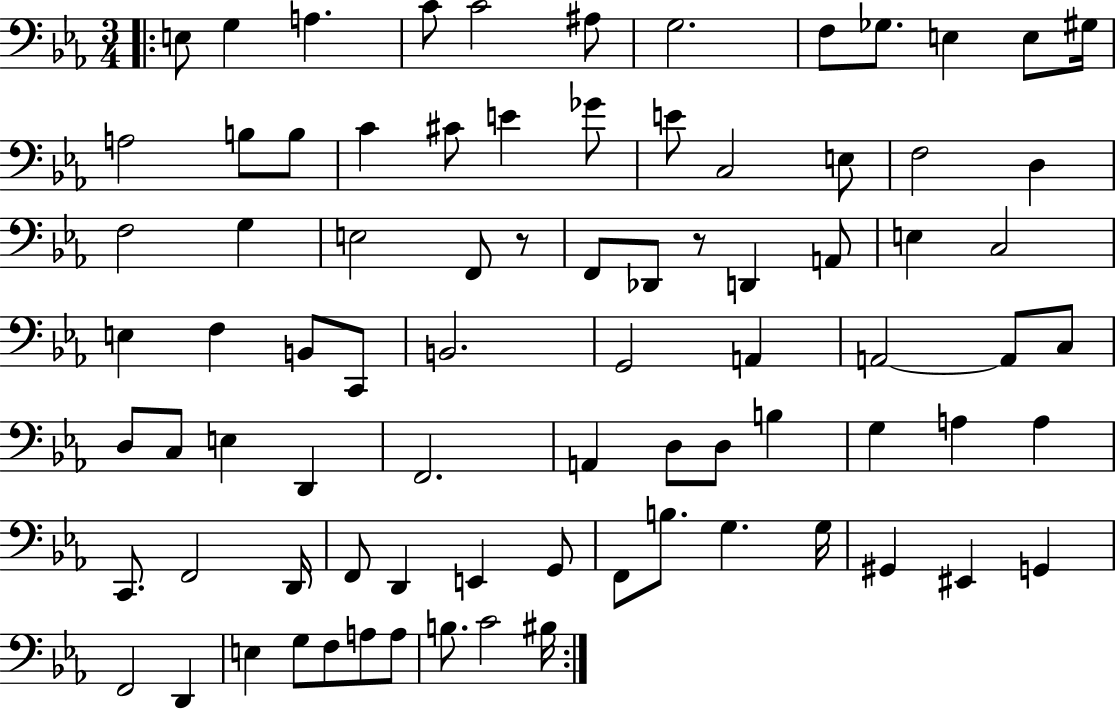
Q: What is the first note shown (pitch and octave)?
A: E3